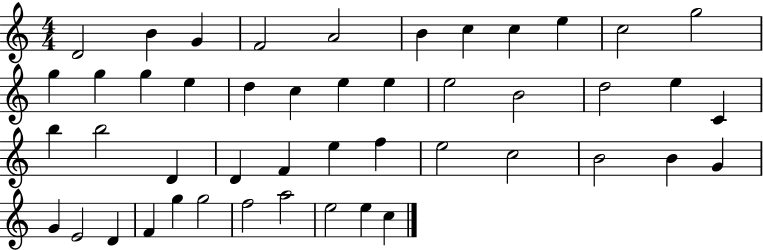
D4/h B4/q G4/q F4/h A4/h B4/q C5/q C5/q E5/q C5/h G5/h G5/q G5/q G5/q E5/q D5/q C5/q E5/q E5/q E5/h B4/h D5/h E5/q C4/q B5/q B5/h D4/q D4/q F4/q E5/q F5/q E5/h C5/h B4/h B4/q G4/q G4/q E4/h D4/q F4/q G5/q G5/h F5/h A5/h E5/h E5/q C5/q